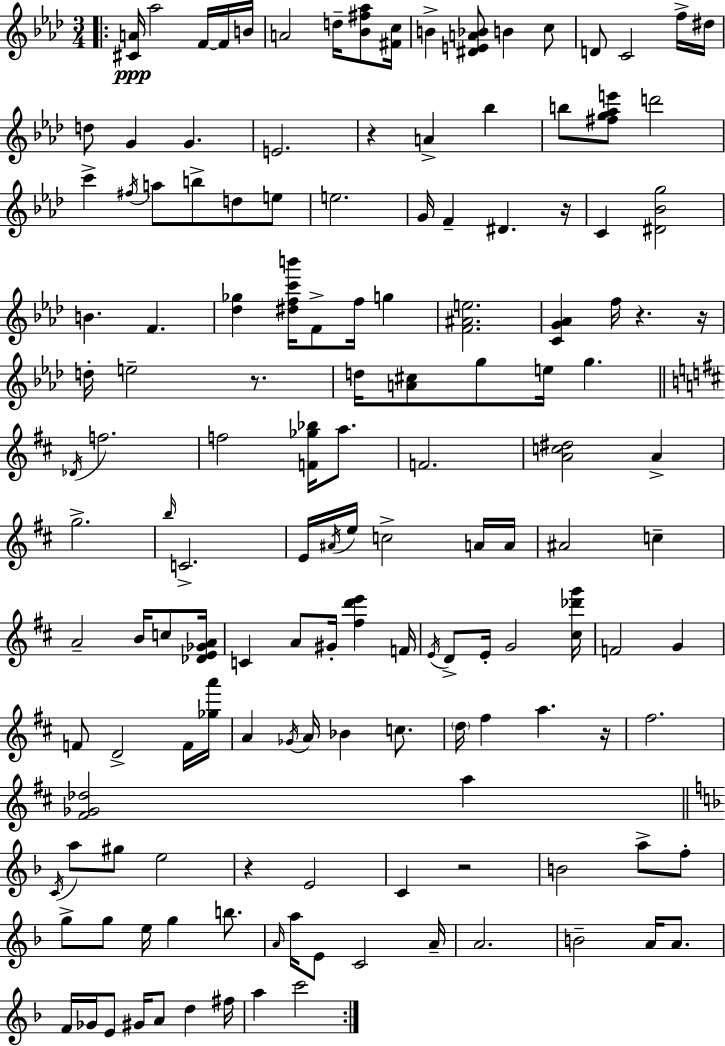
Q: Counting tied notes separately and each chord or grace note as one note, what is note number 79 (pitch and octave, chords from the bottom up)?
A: C4